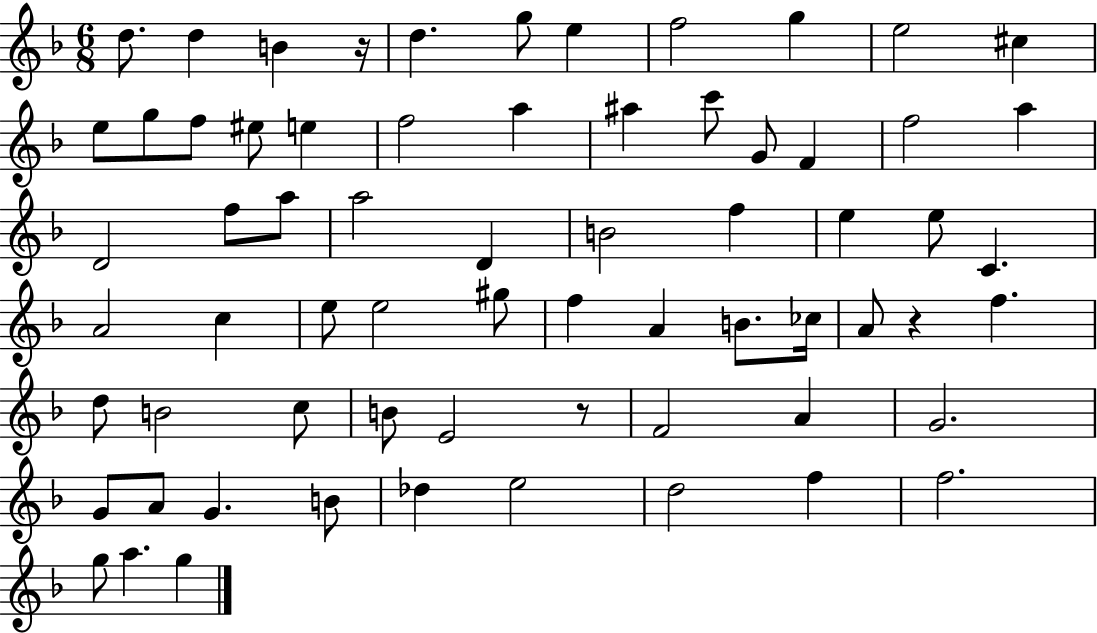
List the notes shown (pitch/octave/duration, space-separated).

D5/e. D5/q B4/q R/s D5/q. G5/e E5/q F5/h G5/q E5/h C#5/q E5/e G5/e F5/e E#5/e E5/q F5/h A5/q A#5/q C6/e G4/e F4/q F5/h A5/q D4/h F5/e A5/e A5/h D4/q B4/h F5/q E5/q E5/e C4/q. A4/h C5/q E5/e E5/h G#5/e F5/q A4/q B4/e. Cb5/s A4/e R/q F5/q. D5/e B4/h C5/e B4/e E4/h R/e F4/h A4/q G4/h. G4/e A4/e G4/q. B4/e Db5/q E5/h D5/h F5/q F5/h. G5/e A5/q. G5/q